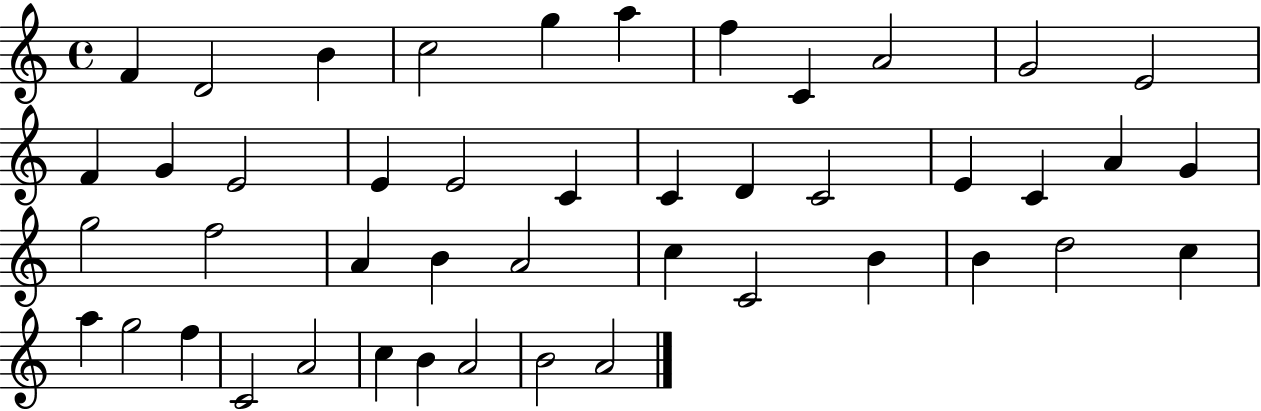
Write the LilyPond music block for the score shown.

{
  \clef treble
  \time 4/4
  \defaultTimeSignature
  \key c \major
  f'4 d'2 b'4 | c''2 g''4 a''4 | f''4 c'4 a'2 | g'2 e'2 | \break f'4 g'4 e'2 | e'4 e'2 c'4 | c'4 d'4 c'2 | e'4 c'4 a'4 g'4 | \break g''2 f''2 | a'4 b'4 a'2 | c''4 c'2 b'4 | b'4 d''2 c''4 | \break a''4 g''2 f''4 | c'2 a'2 | c''4 b'4 a'2 | b'2 a'2 | \break \bar "|."
}